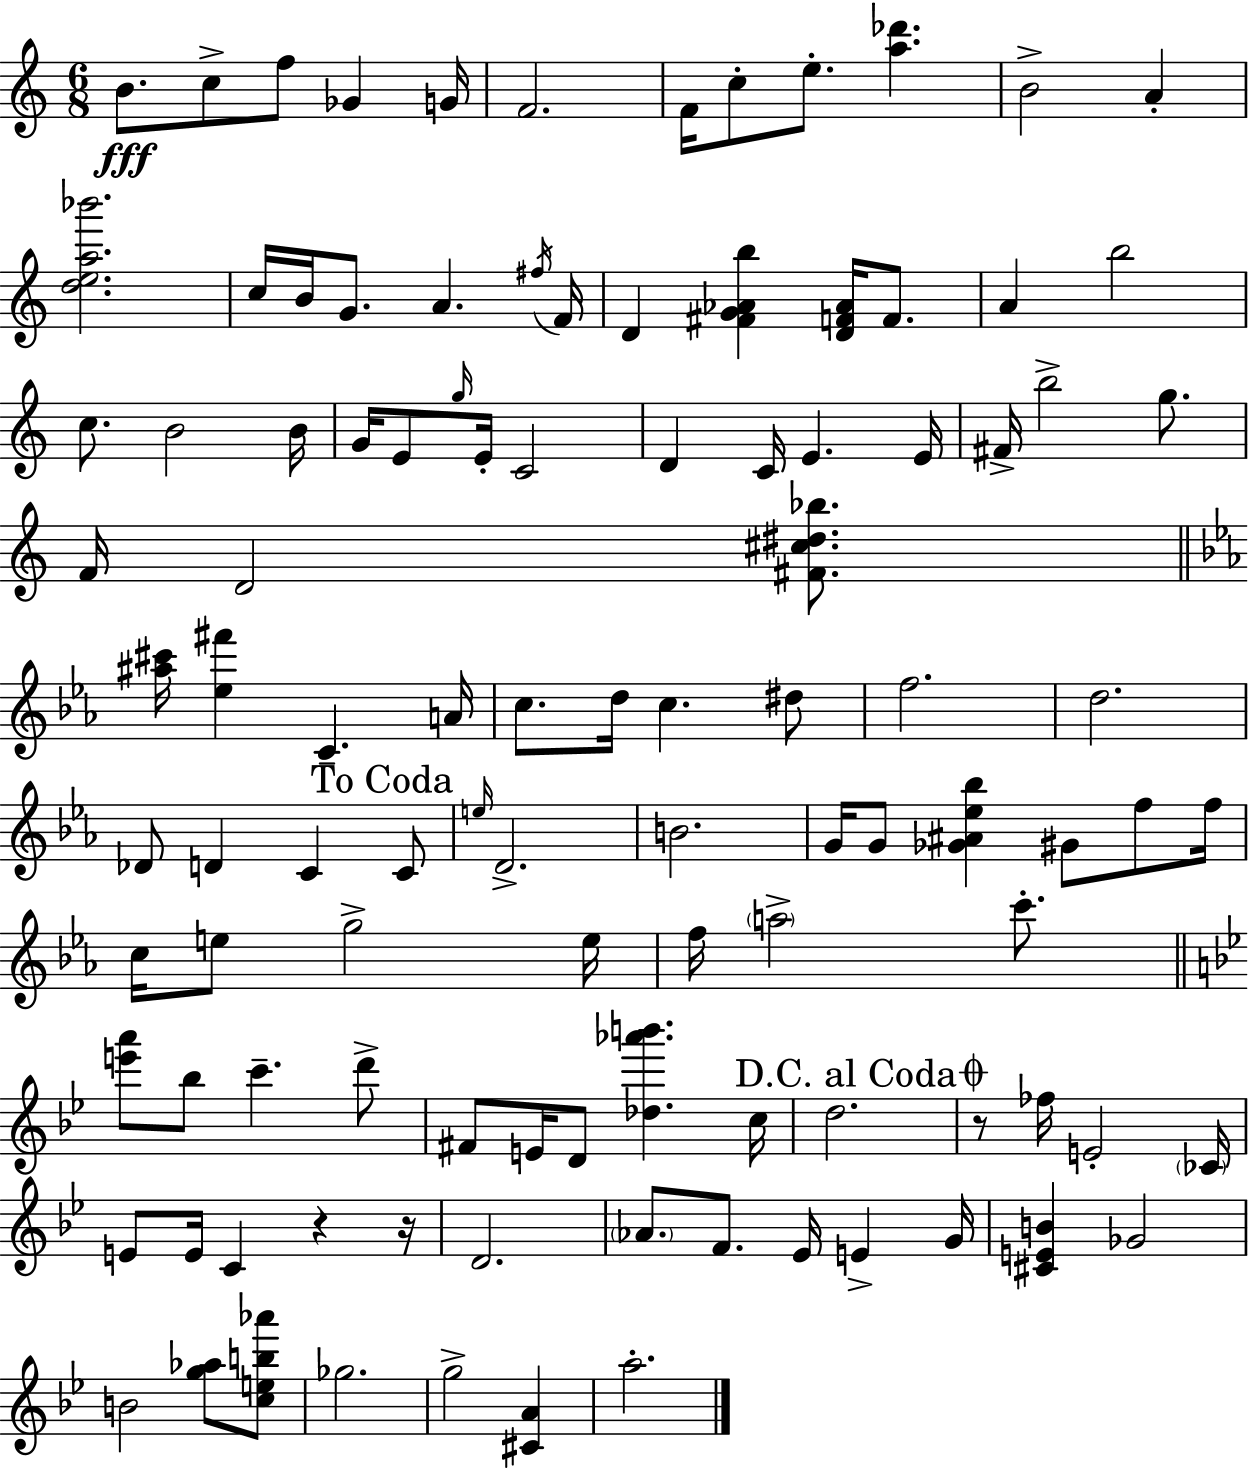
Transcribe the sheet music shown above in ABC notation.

X:1
T:
M:6/8
L:1/8
K:C
!fff!B3/2 !accent!c f _G2 =G/2 | F6 | F/2 .c .e3/2 [a_d']3 | !accent!B4 .A2 |
[dea_b']6 | c/2 B/2 G3/2 A3 {/^f/2} =F/2 | D2 [^FG_Ab]2 [D=F_A]/2 =F3/2 | A2 b4 |
c3/2 B4 B/2 | G/2 E {g/2} .E/2 C4 | D2 C/2 E3 E/2 | !accent!^F/2 !accent!b4 g3/2 |
F/2 D4 [^F^c^d_b]3/2 ||
K:Cm
[^a^c']/2 [e^f']2 !tenuto!=C3 =A/2 | c3/2 d/2 c3 ^d | f6 | d6 |
_D =D2 C2 C "^To Coda"| {=e/2} !accent!D6 | =B6 | G/2 G [_G^Aeb]2 ^G f f/2 |
c/2 =e !accent!g4 =e/2 | f/2 !accent!=a4 .c'3/2 ||
K:Bb
[=e'a'] b !tenuto!c'3 !accent!d' | ^F =E/2 D [_d_a'=b']3 c/2 | d6 "^D.C. al Coda"| !coda!z _f/2 .=E4 _C/2 |
=E =E/2 C2 z2 z/2 | D6 | _A3/2 F3/2 E/2 !accent!=E2 G/2 | [^C=E=B]2 _G4 |
=B4 [g_a] [c=e=b_a'] | _g6 | !accent!g4 [^CA]2 | .a6 |]